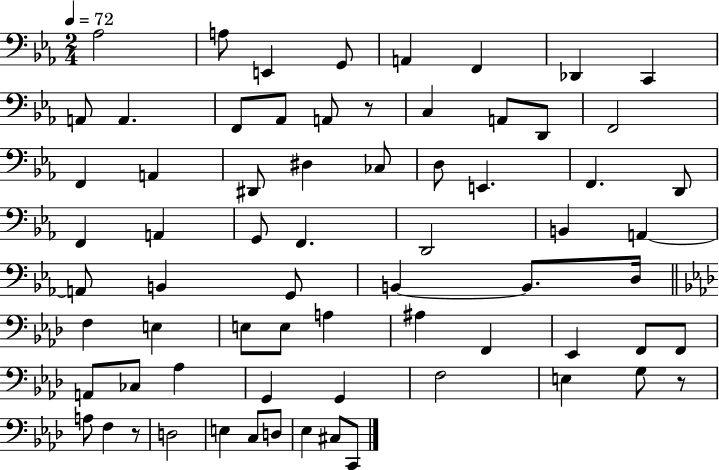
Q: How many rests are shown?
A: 3